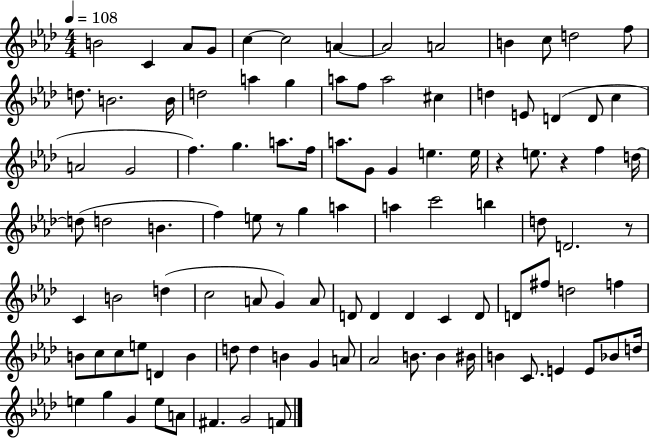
X:1
T:
M:4/4
L:1/8
Q:1/4=108
K:Ab
=B4 C2 A G | c2- c4 =A2- | =A4 =A4 | =B2 c =d4 f |
=d3/2 =B6 =B/2 | =d4 =a2 g2 | =a f =a4 ^c2 | =d2 =E (=D2 =D c2 |
=A4 G4 | f3) g3 =a3/2 f/2 | =a3/2 G G2 =e3 =e/2 | z2 =e3/2 z2 f2 =d/2- |
(=d =d4 =B3 | f2) =e z g2 =a2 | =a2 c'4 =b2 | =d =D6 z |
C2 =B4 (=d2 | c4 =A G2) =A | =D =D2 =D2 C2 =D | =D ^f =d4 =f2 |
=B c c =e =D2 =B2 | =d =d2 =B2 G2 =A | A4 =B3/2 =B2 ^B/2 | =B2 C3/2 =E2 =E _B =d/2 |
=e2 g2 G2 =e =A | ^F3 G4 =F |]